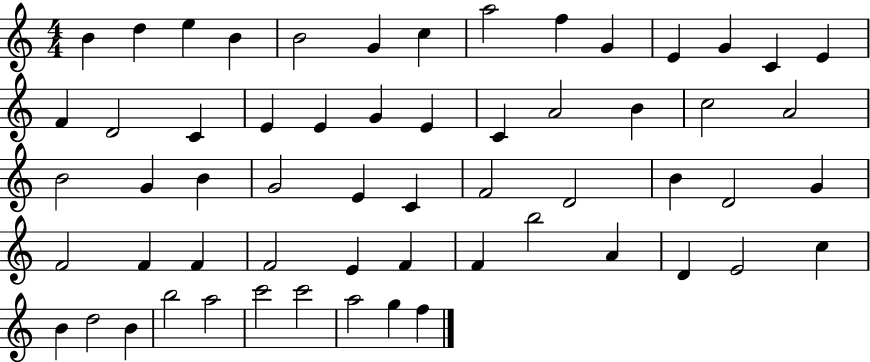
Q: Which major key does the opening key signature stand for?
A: C major